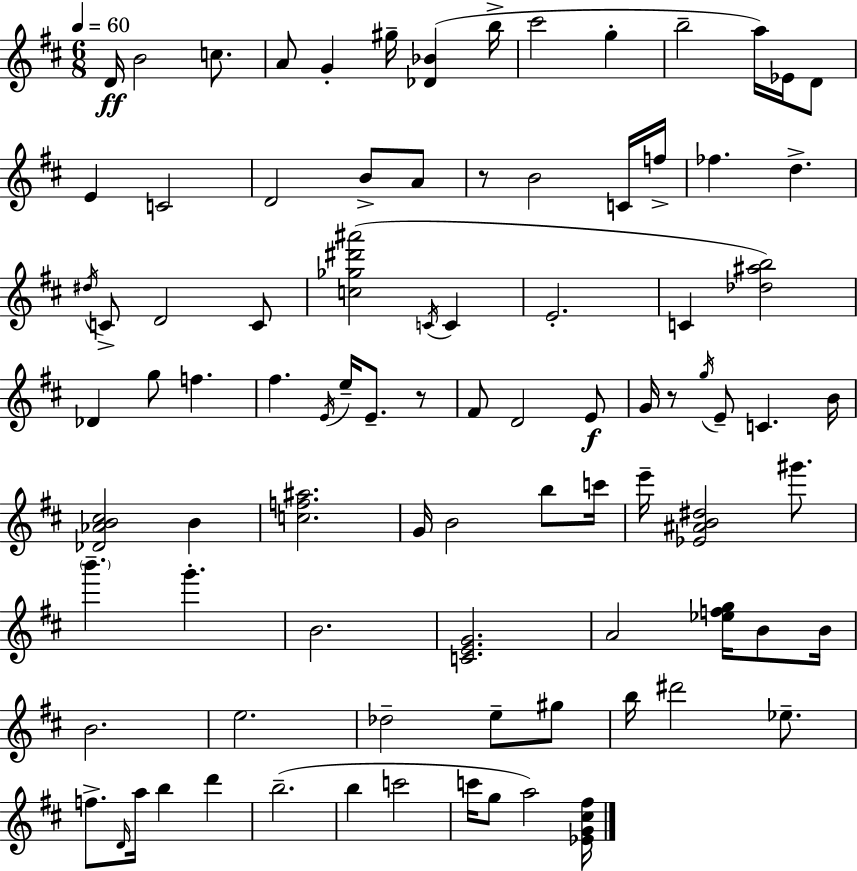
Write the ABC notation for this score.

X:1
T:
M:6/8
L:1/8
Q:1/4=60
K:D
!ff!D/2 B4 =c3/2 | A .G2 !tenuto!^g/2 ([_D_B]2 !accent!=b/2 | c'4 .g2 | !tenuto!b4 a/2) _E/2 D |
E2 =C4 | D4 !accent!B A | z B4 =C/2 !accent!=f/2 | _f3 !accent!d3 |
{/^d/2} !accent!=C =D4 =C | ([=c_g^d'^a']4 {/=C/2} =C2 | .E6 | =C2 [_d^ab]4) |
_D2 g =f3 | f3 {/E/2} !tenuto!e/2 !tenuto!E3/2 z | F D4 !f!E | G/2 z {/g/2} !tenuto!E =C3 B/2 |
[_D_ABc]4 B2 | [=c=f^a]6 | G/2 B4 b =c'/2 | !tenuto!e'/2 [_E^AB^d]4 ^g'3/2 |
!tenuto!b'3 .g'3 | B6 | [=CEG]6 | A4 [_e=fg]/2 B B/2 |
B6 | e6 | !tenuto!_d4 !tenuto!e ^g | b/2 ^d'4 !tenuto!_e3/2 |
!accent!=f3/2 {D/2} a/2 b2 d'2 | (!tenuto!b6 | b2 =c'4 | =c'/2 g a4) [_EG^cf]/2 |]